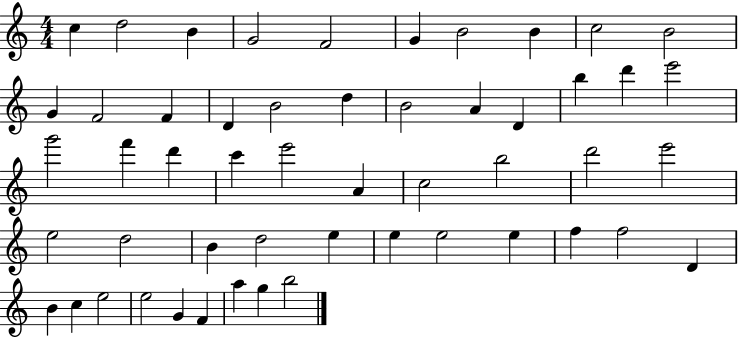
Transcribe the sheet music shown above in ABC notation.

X:1
T:
M:4/4
L:1/8
K:C
c2 d4 B2 | G4 F4 | G2 B4 B2 | c4 B4 |
G2 F4 F2 | D2 B4 d2 | B4 A2 D2 | b2 d'2 e'4 |
g'4 f'2 d'2 | c'2 e'4 A2 | c4 b4 | d'4 e'4 |
e4 d4 | B2 d4 e2 | e2 e4 e2 | f2 f4 D2 |
B2 c2 e4 | e4 G2 F2 | a2 g2 b4 |]